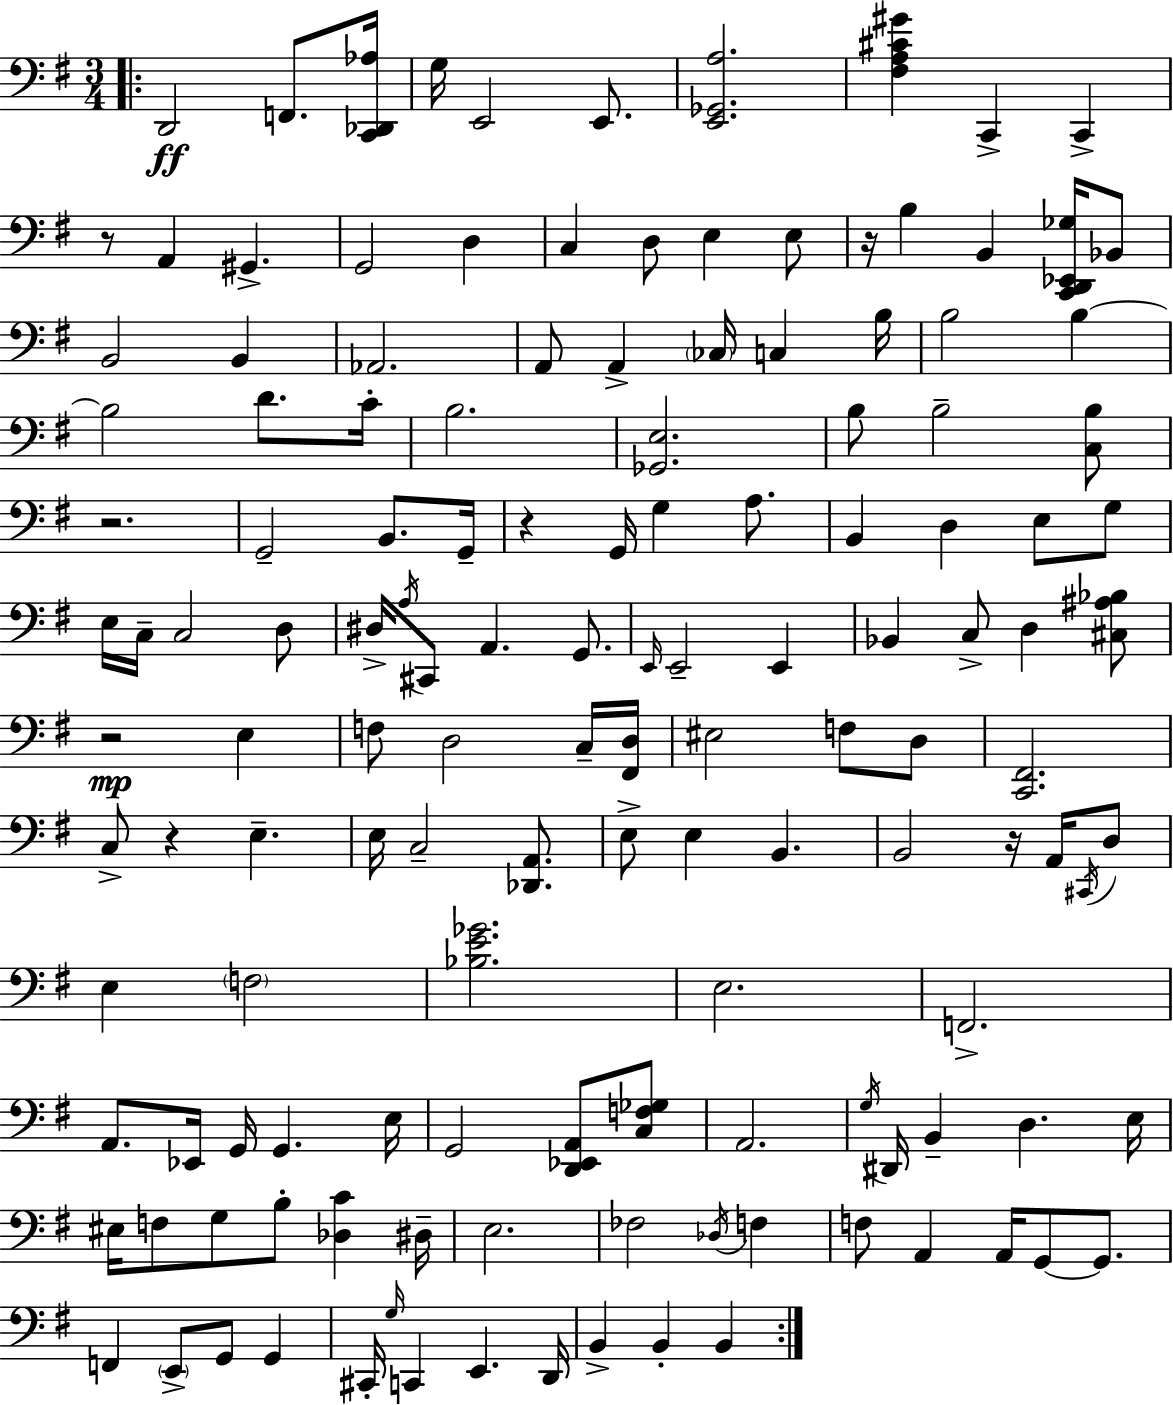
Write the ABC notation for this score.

X:1
T:
M:3/4
L:1/8
K:G clef=bass
|: !ff!D,,4 =F,,3/2 [C,,_D,,_A,]/2 | G,/2 E,,4 E,,3/2 | [E,,_G,,A,]6 | [F,A,^C^G]2 !accent!=C,,2 !accent!=C,,2 |
z A,,2 !accent!^G,,3 | G,,4 D,2 | C,2 D, E,2 E, | z/2 B,2 B,,2 [C,,D,,_E,,_G,]/2 _B,, |
B,,4 B,,2 | _A,,6 | A,, !accent!A,,2 _C,/2 =C,2 B,/2 | B,4 B,2- |
B,4 D3/2 .C/2 | B,6 | [_G,,E,]6 | B, !tenuto!B,4 [C,B,] |
z6 | !tenuto!G,,4 B,,3/2 !tenuto!G,,/2 | z2 G,,/2 G,2 A,3/2 | B,,2 D,2 E, G, |
E,/2 !tenuto!C,/2 C,4 D, | !accent!^D,/2 {/A,/2} ^C,, A,,3 G,,3/2 | {E,,/2} !tenuto!E,,4 E,,2 | _B,,2 !accent!C, D,2 [^C,^A,_B,] |
!mp!z4 E,2 | =F, D,4 !tenuto!C,/2 [^F,,D,]/2 | ^E,4 =F, D, | [C,,F,,]6 |
!accent!C, z2 !tenuto!E,3 | E,/2 !tenuto!C,4 [_D,,A,,]3/2 | !accent!E, E,2 B,,3 | B,,4 z/2 A,,/2 {/^C,,/2} D, |
E,2 =F,4 | [_B,E_G]6 | E,6 | !accent!=F,,6 |
A,,3/2 _E,,/2 G,,/2 G,,3 =E,/2 | G,,4 [D,,_E,,A,,] [C,=F,_G,] | A,,6 | {/G,/2} ^D,,/2 !tenuto!B,,2 =D,3 E,/2 |
^E,/2 =F, G, .B, [_D,C]2 !tenuto!^D,/2 | E,6 | _F,4 {/_D,/2} =F,2 | =F, A,,2 A,,/2 G,,- G,,3/2 |
=F,,2 !accent!E,, G,, G,,2 | .^C,,/2 {G,/2} =C,,2 E,,3 D,,/2 | !accent!B,,2 .B,,2 B,,2 :|